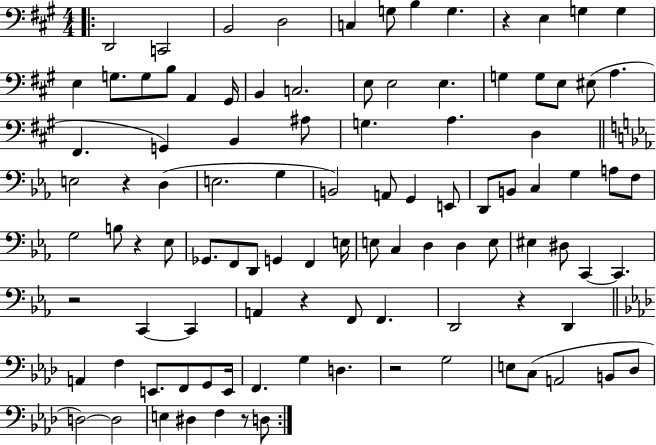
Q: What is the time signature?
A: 4/4